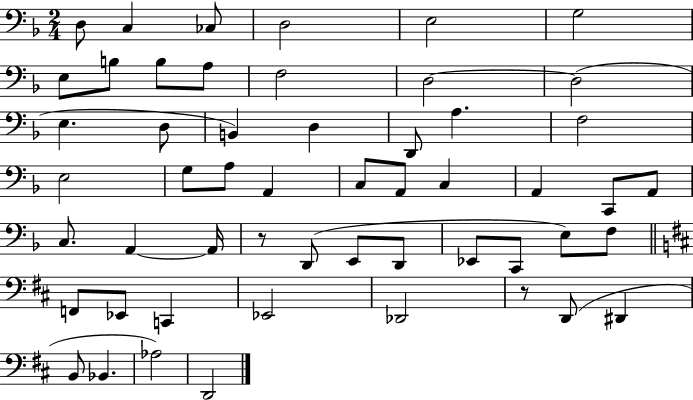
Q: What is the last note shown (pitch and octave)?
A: D2